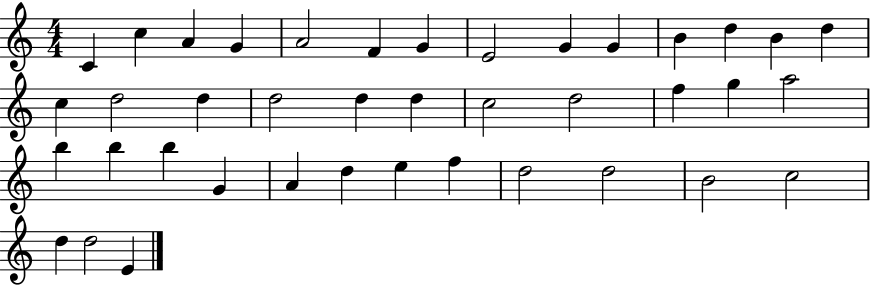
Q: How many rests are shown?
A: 0